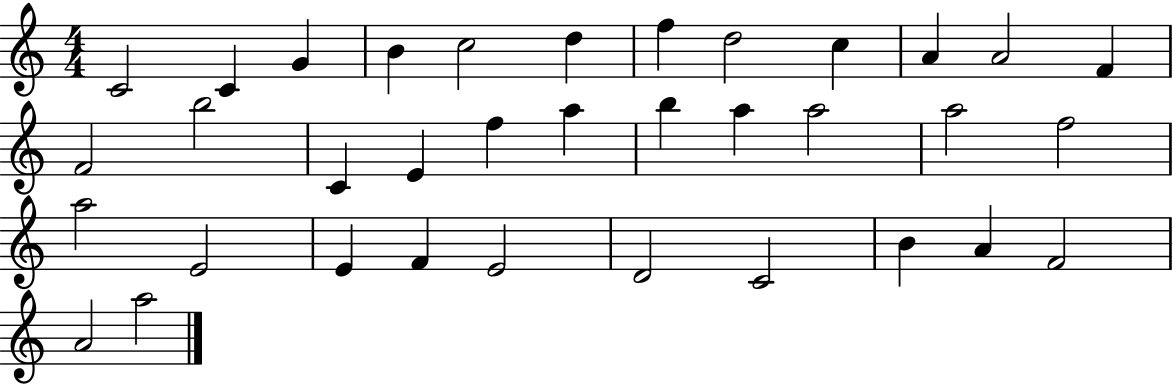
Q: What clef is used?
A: treble